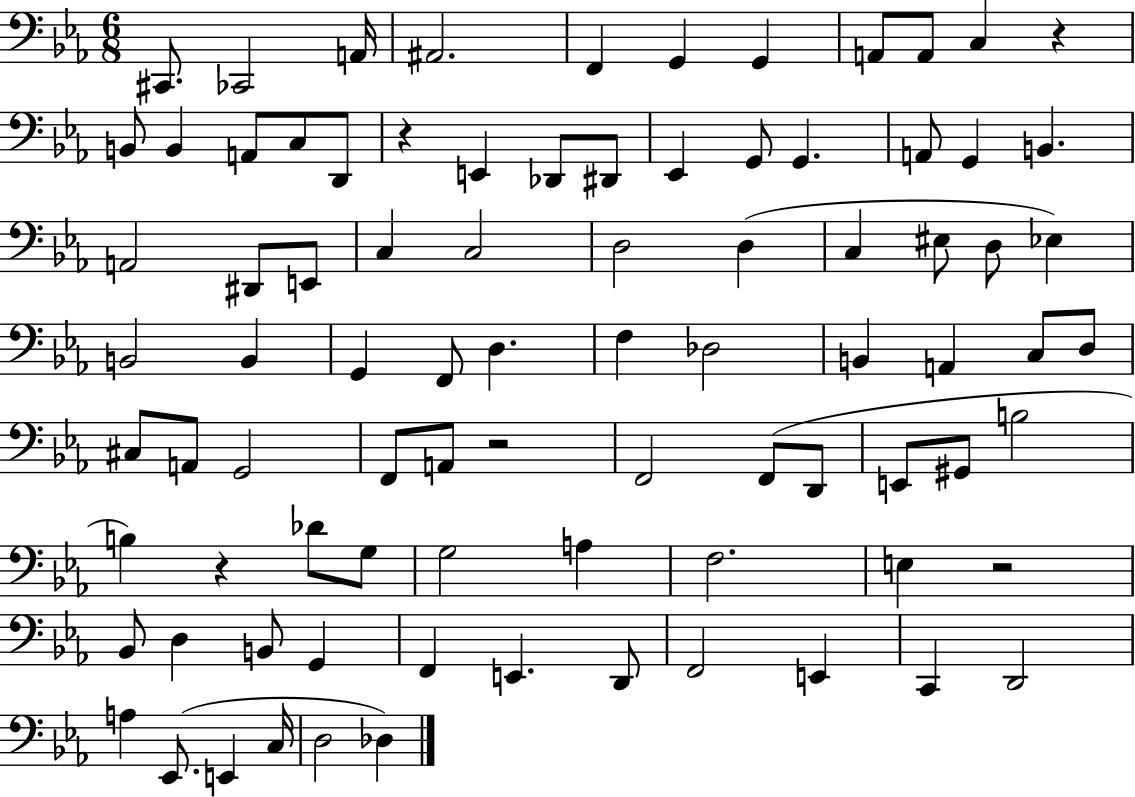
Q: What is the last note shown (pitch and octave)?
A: Db3